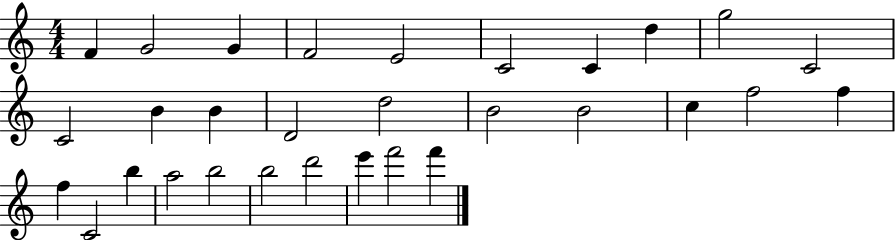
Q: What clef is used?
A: treble